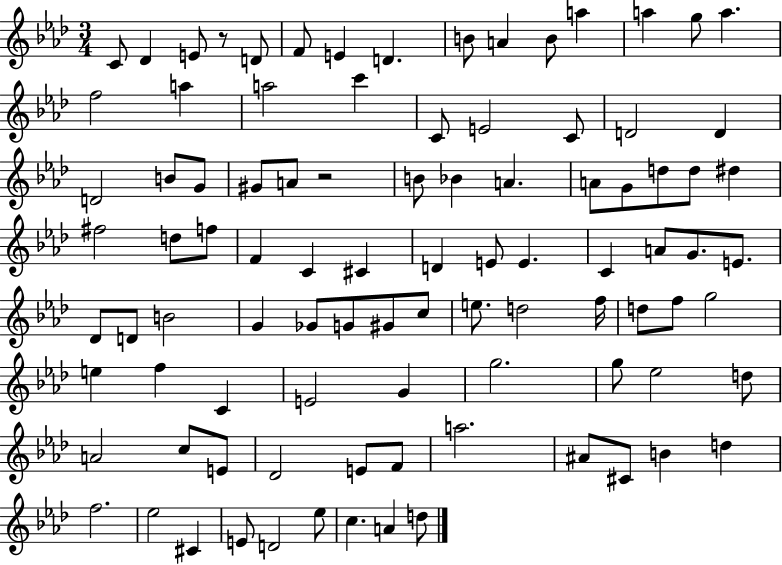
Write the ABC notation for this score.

X:1
T:
M:3/4
L:1/8
K:Ab
C D2 =E z =D | F =E2 =D3 | =B =A2 =B =a2 | =a2 g =a3 |
f4 =a2 | =a4 c'2 | C =E4 C | =D4 =D2 |
=D4 =B G | ^G =A z4 | =B _B2 =A3 | =A G =d =d ^d2 |
^f4 =d =f | F2 C2 ^C2 | =D2 =E =E3 | C2 =A G3/2 =E3/2 |
D =D =B4 | G2 _G =G ^G c | =e3/2 =d4 f/2 | =d f g4 |
=e2 f2 C2 | =E4 G2 | g6 | g e4 =d |
=A4 c =E | D4 =E F | =a6 | ^A ^C =B2 =d2 |
f6 | e4 ^C2 | =E =D4 _e | c3 =A2 =d |]